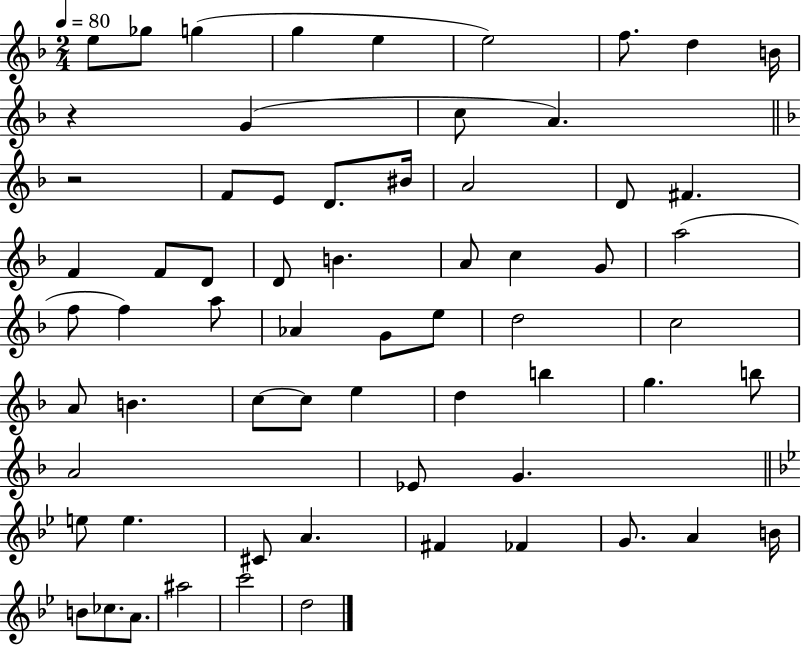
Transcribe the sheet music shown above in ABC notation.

X:1
T:
M:2/4
L:1/8
Q:1/4=80
K:F
e _g (=g2 | g2 e2 | e4) | f3/2 d2 =B/2 |
z2 (G2 | c A3) ||
K:Dm
z4 | F E D3/2 ^B/2 | A4 | D ^F3 |
F2 F D | D =B3 | A c2 G | (a4 |
f f2) a | _A2 G e | d4 | c4 |
A =B3 | c- c e2 | d2 =b2 | g3 =b |
A4 | _E G3 ||
K:Gm
=e =e3 | ^C A3 | ^F2 _F2 | G3/2 A2 =B/2 |
=B _c3/2 A3/2 | ^a4 | c'4 | d4 |]